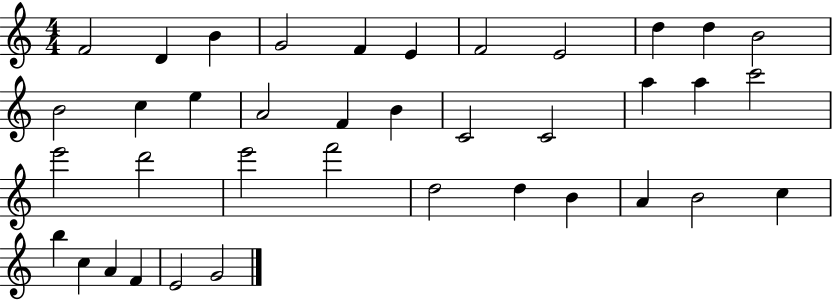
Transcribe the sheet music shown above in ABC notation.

X:1
T:
M:4/4
L:1/8
K:C
F4 D2 B2 | G4 F2 E2 | F4 E4 | d2 d2 B4 |
B4 c2 e2 | A4 F2 B2 | C4 C4 | a2 a2 c'4 |
e'4 d'4 | e'4 f'4 | d4 d2 B2 | A2 B4 c2 |
b2 c2 A2 F2 | E4 G4 |]